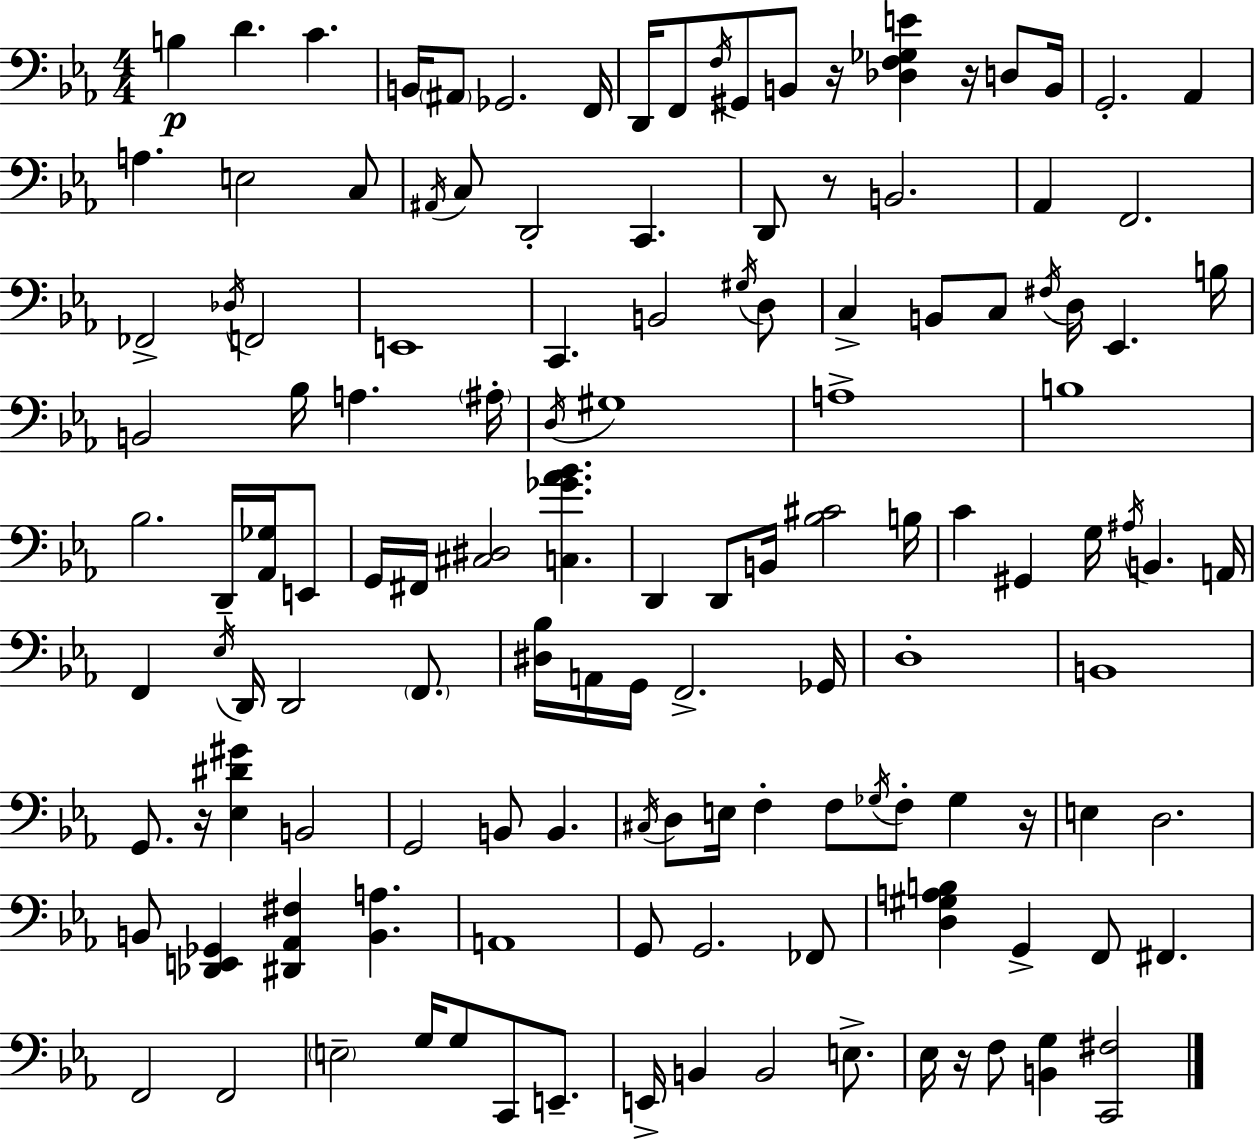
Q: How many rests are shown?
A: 6